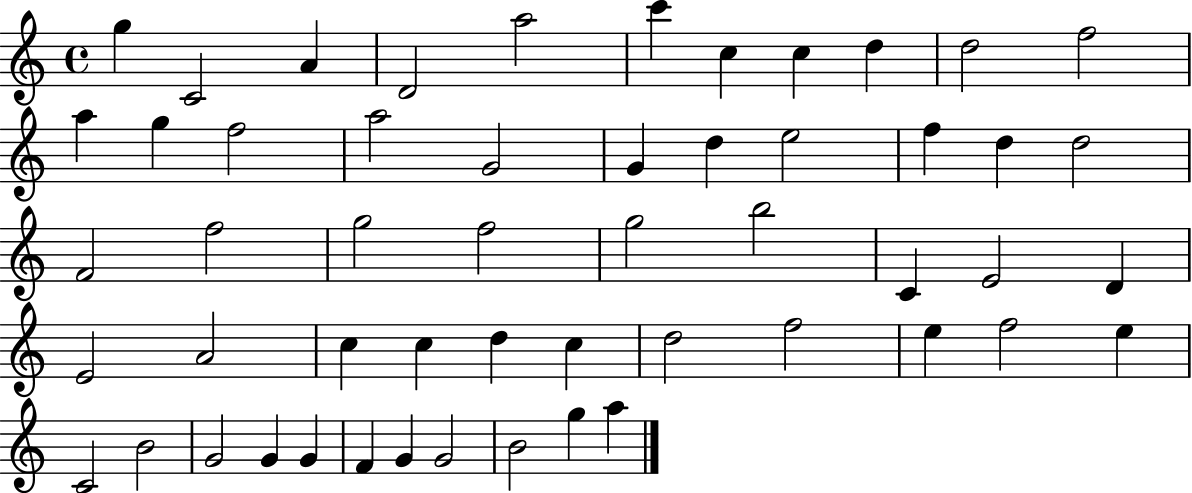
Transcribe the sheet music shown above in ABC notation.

X:1
T:
M:C
L:1/8
K:C
g2 C4 A2 | D4 a4 | c'2 c2 c2 d2 | d4 f4 |
a2 g2 f4 | a4 G4 | G2 d2 e4 | f2 d2 d4 |
F4 f4 | g4 f4 | g4 b4 | C2 E4 D2 |
E4 A4 | c2 c2 d2 c2 | d4 f4 | e2 f4 e2 |
C4 B4 | G4 G2 G2 | F2 G2 G4 | B4 g2 a2 |]